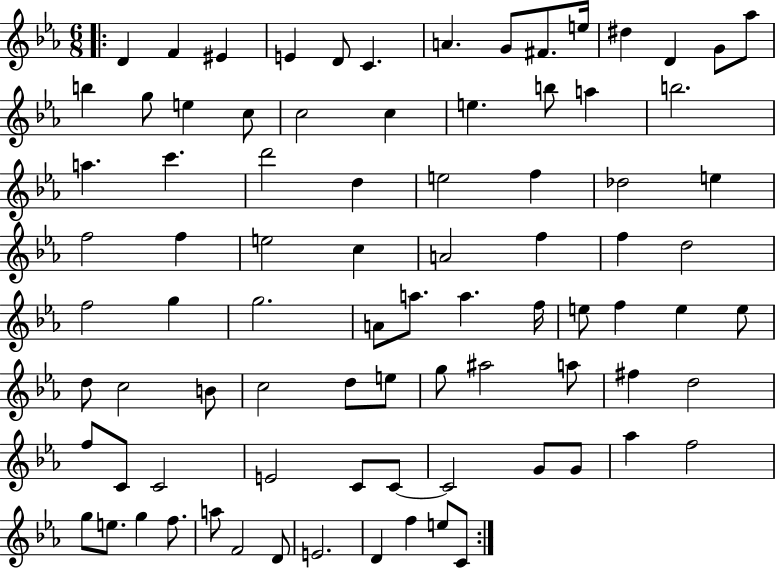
{
  \clef treble
  \numericTimeSignature
  \time 6/8
  \key ees \major
  \repeat volta 2 { \bar ".|:" d'4 f'4 eis'4 | e'4 d'8 c'4. | a'4. g'8 fis'8. e''16 | dis''4 d'4 g'8 aes''8 | \break b''4 g''8 e''4 c''8 | c''2 c''4 | e''4. b''8 a''4 | b''2. | \break a''4. c'''4. | d'''2 d''4 | e''2 f''4 | des''2 e''4 | \break f''2 f''4 | e''2 c''4 | a'2 f''4 | f''4 d''2 | \break f''2 g''4 | g''2. | a'8 a''8. a''4. f''16 | e''8 f''4 e''4 e''8 | \break d''8 c''2 b'8 | c''2 d''8 e''8 | g''8 ais''2 a''8 | fis''4 d''2 | \break f''8 c'8 c'2 | e'2 c'8 c'8~ | c'2 g'8 g'8 | aes''4 f''2 | \break g''8 e''8. g''4 f''8. | a''8 f'2 d'8 | e'2. | d'4 f''4 e''8 c'8 | \break }
}